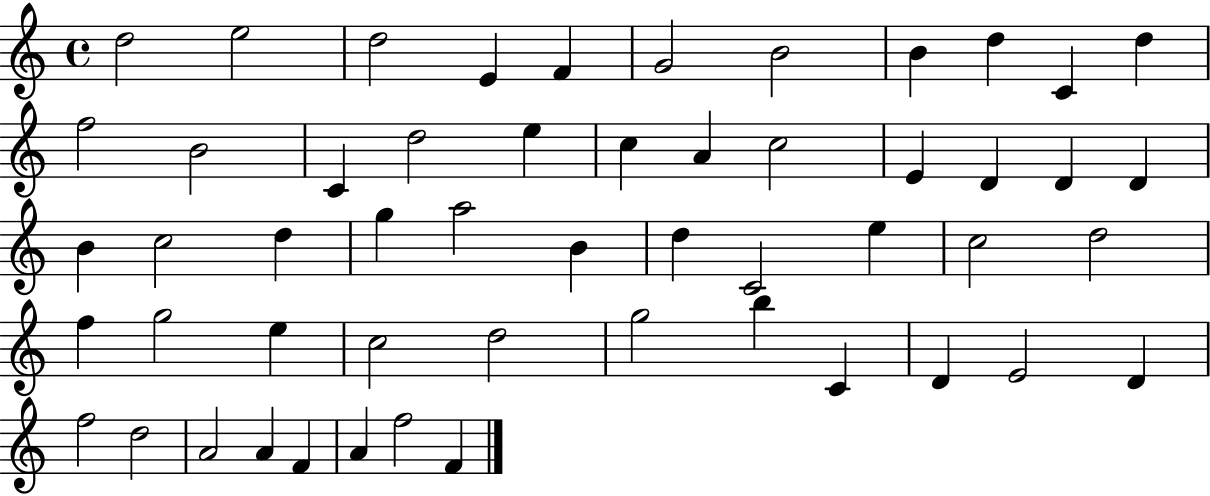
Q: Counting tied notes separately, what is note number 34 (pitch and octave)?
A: D5